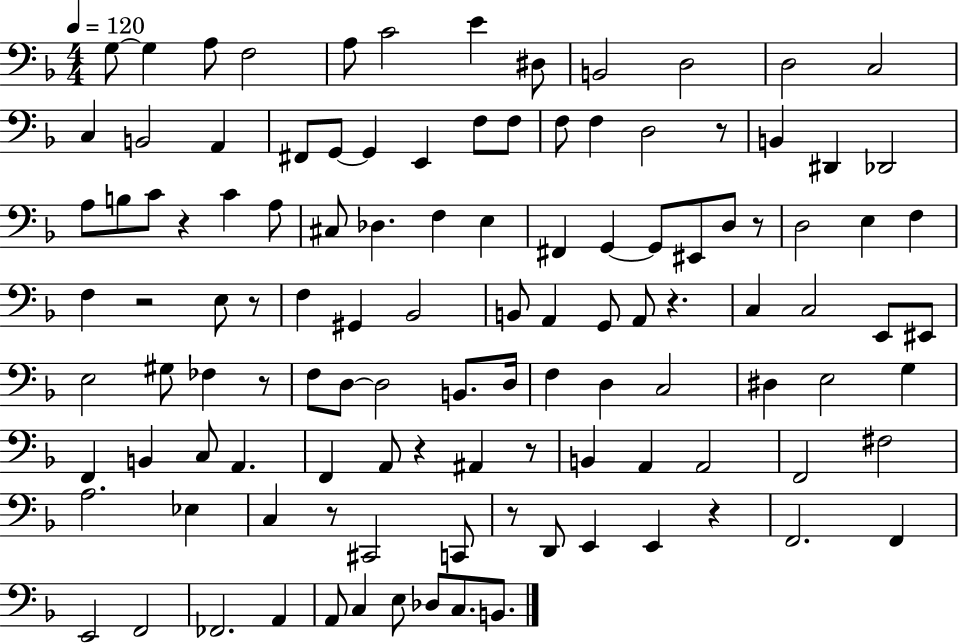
X:1
T:
M:4/4
L:1/8
Q:1/4=120
K:F clef=bass
G,- G,2 A, F,4 | A, C4 E2 ^D, | =B,,4 D,4 | D,4 C,4 |
C,2 =B,,4 A,,2 | ^F,, G,,- G,,2 E,,2 =F, =F, | F, F,2 D,4 z | =B,,2 ^D,,2 _D,,4 |
A, =B, C z2 C2 A, | ^C, _D,3 F,2 E,2 | ^F,,2 G,,2- G,, ^E,, D, z | D,4 E,2 F,2 |
F,2 z4 E, z | F,2 ^G,,2 B,,4 | =B,, A,,2 G,, A,, z3 | C,2 C,4 E,, ^E,, |
E,4 ^G, _F,2 z | F, D,- D,4 =B,,3/2 D,/2 | F,2 D,2 C,4 | ^D,2 E,4 G,2 |
F,,2 =B,,2 C, A,,3 | F,,2 A,, z2 ^A,,2 z | =B,,2 A,,2 A,,4 | F,,4 ^F,4 |
A,6 _E,2 | C,2 z ^C,,4 =C,, | z D,, E,,2 E,,2 z2 | F,,6 F,,2 |
E,,4 F,,4 | _F,,6 A,,2 | A,, C,2 E, _D, C,3/2 =B,,3/2 |]